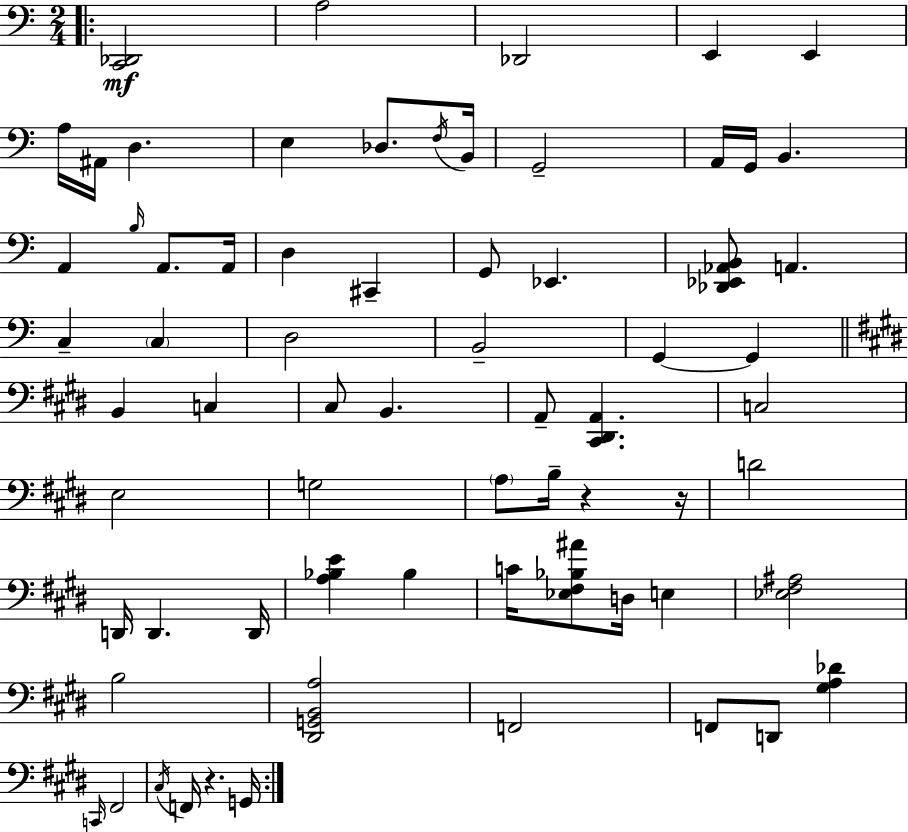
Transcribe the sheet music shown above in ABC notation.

X:1
T:
M:2/4
L:1/8
K:C clef=bass
|: !mf![C,,_D,,]4 | A,4 | _D,,4 | E,,2 E,,2 |
A,/2 ^A,,/2 D,3 | E,2 _D,3/2 {/F,/2} B,,/2 | !tenuto!G,,4 | A,,/2 G,,/2 B,,3 |
A,,2 {B,/2} A,,3/2 A,,/2 | D,2 !tenuto!^C,,2 | G,, _E,,3 | [_D,,_E,,_A,,B,,] =A,,3 |
!tenuto!C,2 C,2 | D,4 | !tenuto!B,,4 | G,,2- G,,2 ||
K:E clef=bass
B,,2 =C,2 | C, B,,3 | !tenuto!A,, [C,,D,,A,,]3 | =C,4 |
E,4 | =G,4 | A, !tenuto!B,/2 z2 z/2 | =D4 |
=D,,/2 =D,,3 =D,,/2 | [A,_B,E]2 _B,2 | =C/2 [_E,F,_B,^A] =D,/2 =E,2 | [_E,F,^A,]4 |
B,4 | [D,,=G,,B,,A,]4 | =F,,4 | =F,, =D,, [G,A,_D]2 |
{=C,,/2} F,,4 | {/C,/2} =F,,/2 z3 =G,,/2 :|